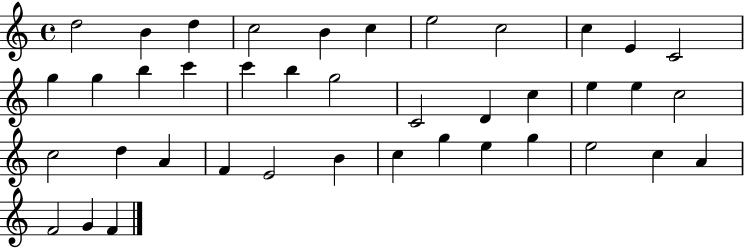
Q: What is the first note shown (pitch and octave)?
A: D5